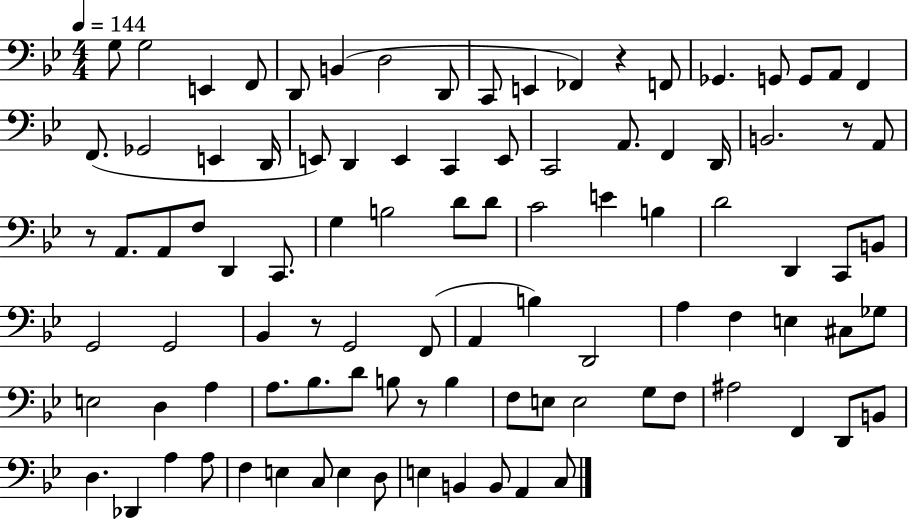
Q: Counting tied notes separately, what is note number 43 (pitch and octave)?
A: E4